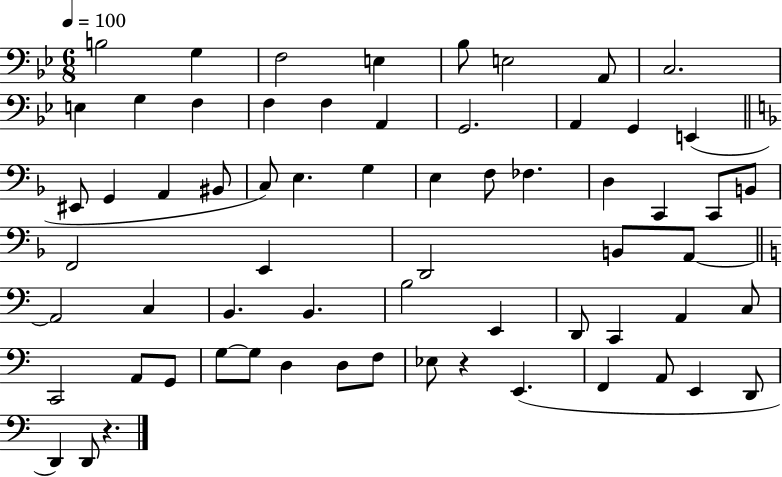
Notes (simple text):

B3/h G3/q F3/h E3/q Bb3/e E3/h A2/e C3/h. E3/q G3/q F3/q F3/q F3/q A2/q G2/h. A2/q G2/q E2/q E#2/e G2/q A2/q B#2/e C3/e E3/q. G3/q E3/q F3/e Fb3/q. D3/q C2/q C2/e B2/e F2/h E2/q D2/h B2/e A2/e A2/h C3/q B2/q. B2/q. B3/h E2/q D2/e C2/q A2/q C3/e C2/h A2/e G2/e G3/e G3/e D3/q D3/e F3/e Eb3/e R/q E2/q. F2/q A2/e E2/q D2/e D2/q D2/e R/q.